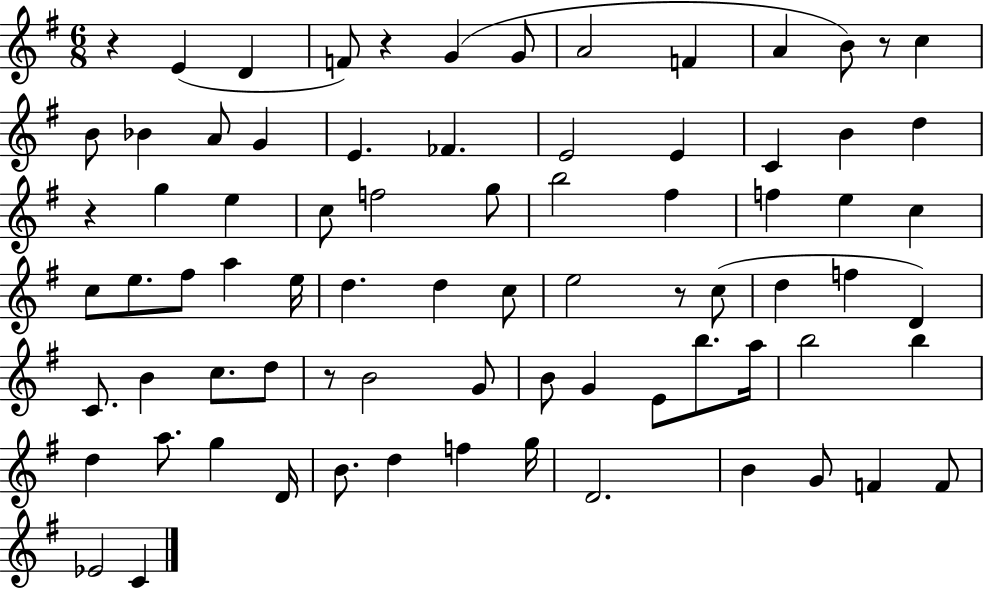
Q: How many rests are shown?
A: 6